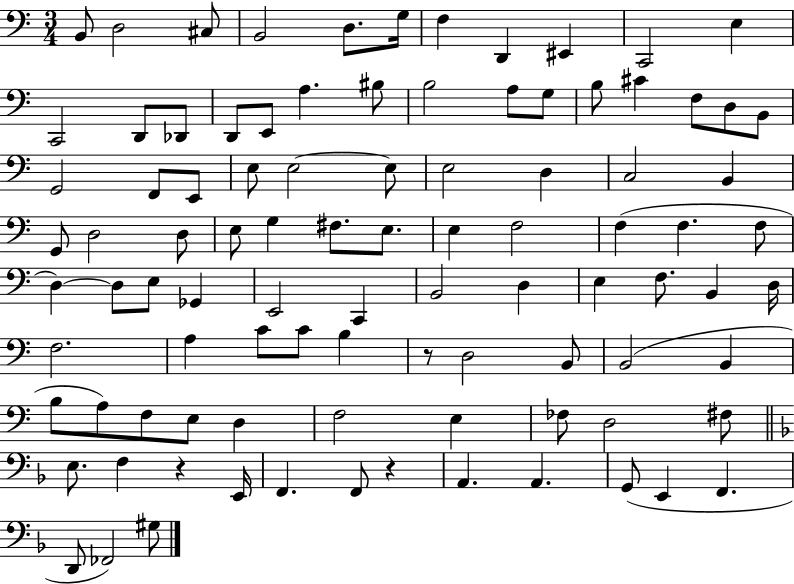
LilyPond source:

{
  \clef bass
  \numericTimeSignature
  \time 3/4
  \key c \major
  b,8 d2 cis8 | b,2 d8. g16 | f4 d,4 eis,4 | c,2 e4 | \break c,2 d,8 des,8 | d,8 e,8 a4. bis8 | b2 a8 g8 | b8 cis'4 f8 d8 b,8 | \break g,2 f,8 e,8 | e8 e2~ e8 | e2 d4 | c2 b,4 | \break g,8 d2 d8 | e8 g4 fis8. e8. | e4 f2 | f4( f4. f8 | \break d4~) d8 e8 ges,4 | e,2 c,4 | b,2 d4 | e4 f8. b,4 d16 | \break f2. | a4 c'8 c'8 b4 | r8 d2 b,8 | b,2( b,4 | \break b8 a8) f8 e8 d4 | f2 e4 | fes8 d2 fis8 | \bar "||" \break \key f \major e8. f4 r4 e,16 | f,4. f,8 r4 | a,4. a,4. | g,8( e,4 f,4. | \break d,8 fes,2) gis8 | \bar "|."
}